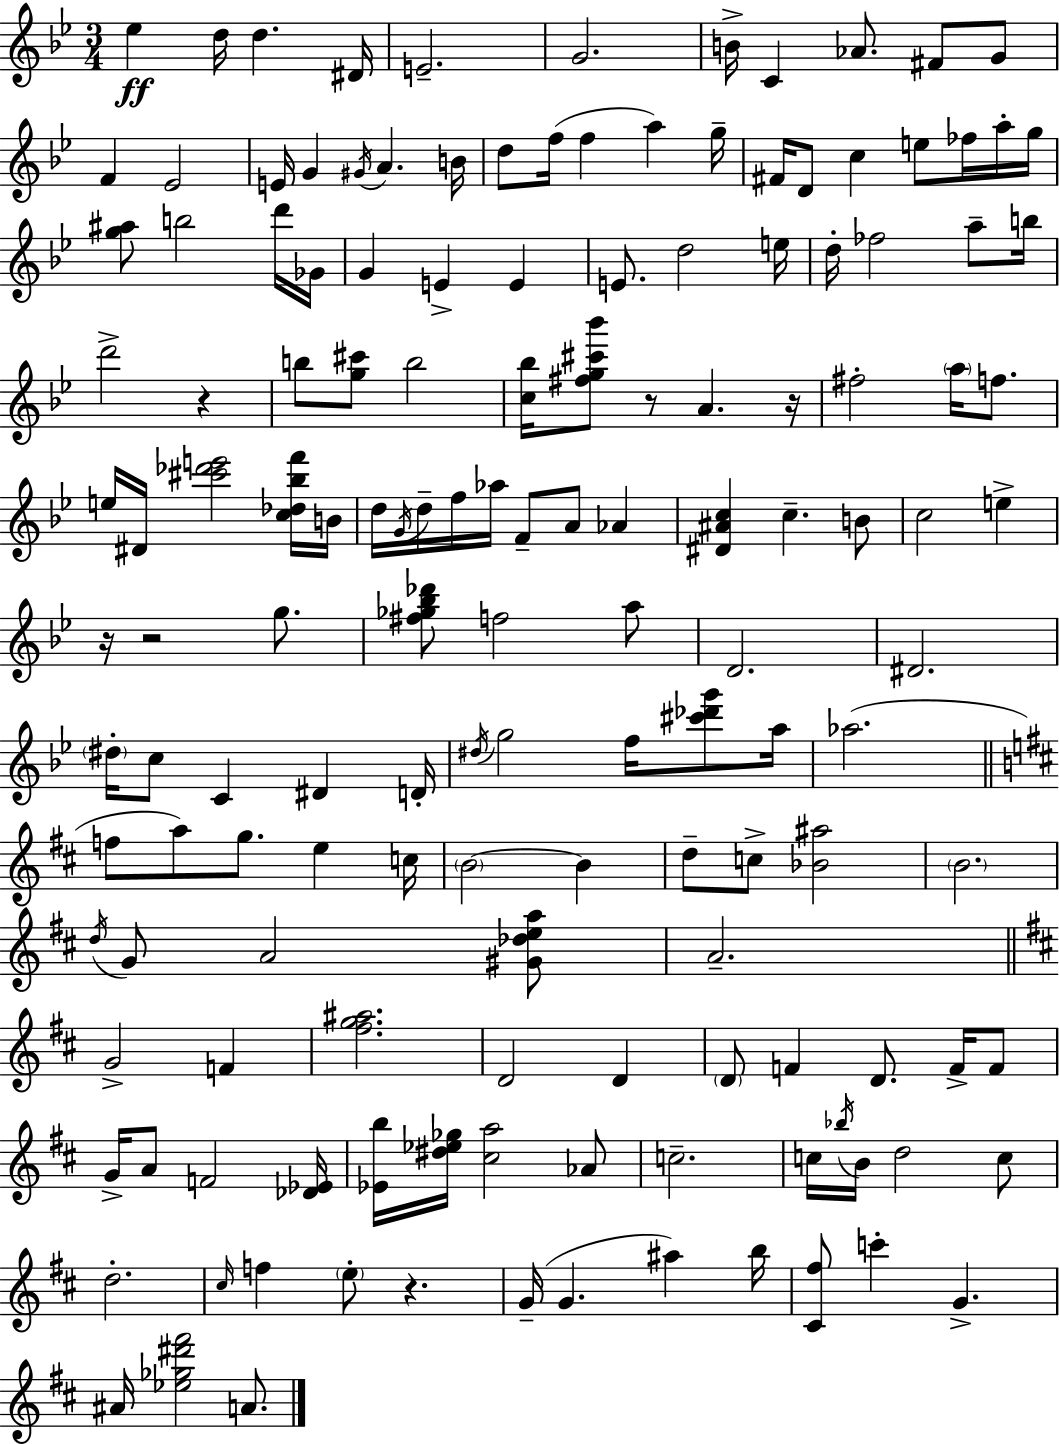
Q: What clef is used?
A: treble